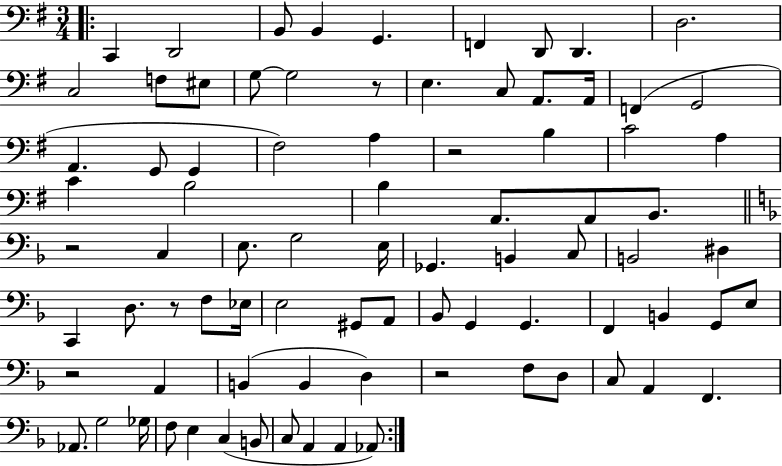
{
  \clef bass
  \numericTimeSignature
  \time 3/4
  \key g \major
  \repeat volta 2 { \bar ".|:" c,4 d,2 | b,8 b,4 g,4. | f,4 d,8 d,4. | d2. | \break c2 f8 eis8 | g8~ g2 r8 | e4. c8 a,8. a,16 | f,4( g,2 | \break a,4. g,8 g,4 | fis2) a4 | r2 b4 | c'2 a4 | \break c'4 b2 | b4 a,8. a,8 b,8. | \bar "||" \break \key f \major r2 c4 | e8. g2 e16 | ges,4. b,4 c8 | b,2 dis4 | \break c,4 d8. r8 f8 ees16 | e2 gis,8 a,8 | bes,8 g,4 g,4. | f,4 b,4 g,8 e8 | \break r2 a,4 | b,4( b,4 d4) | r2 f8 d8 | c8 a,4 f,4. | \break aes,8. g2 ges16 | f8 e4 c4( b,8 | c8 a,4 a,4 aes,8) | }
}